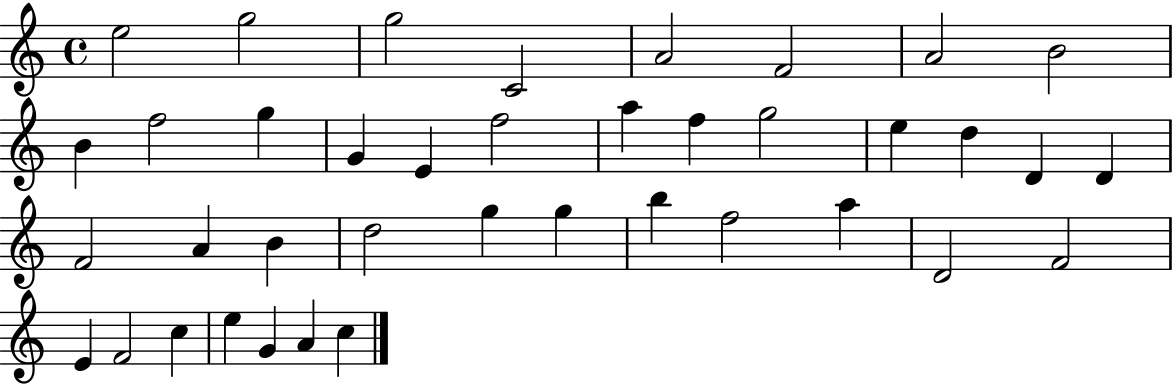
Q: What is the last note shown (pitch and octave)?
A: C5